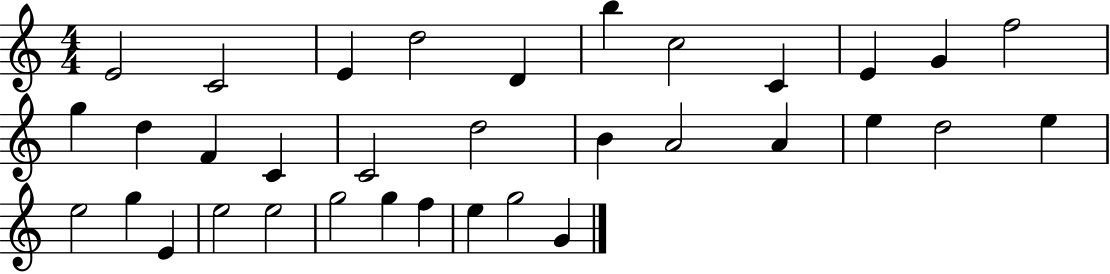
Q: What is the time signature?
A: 4/4